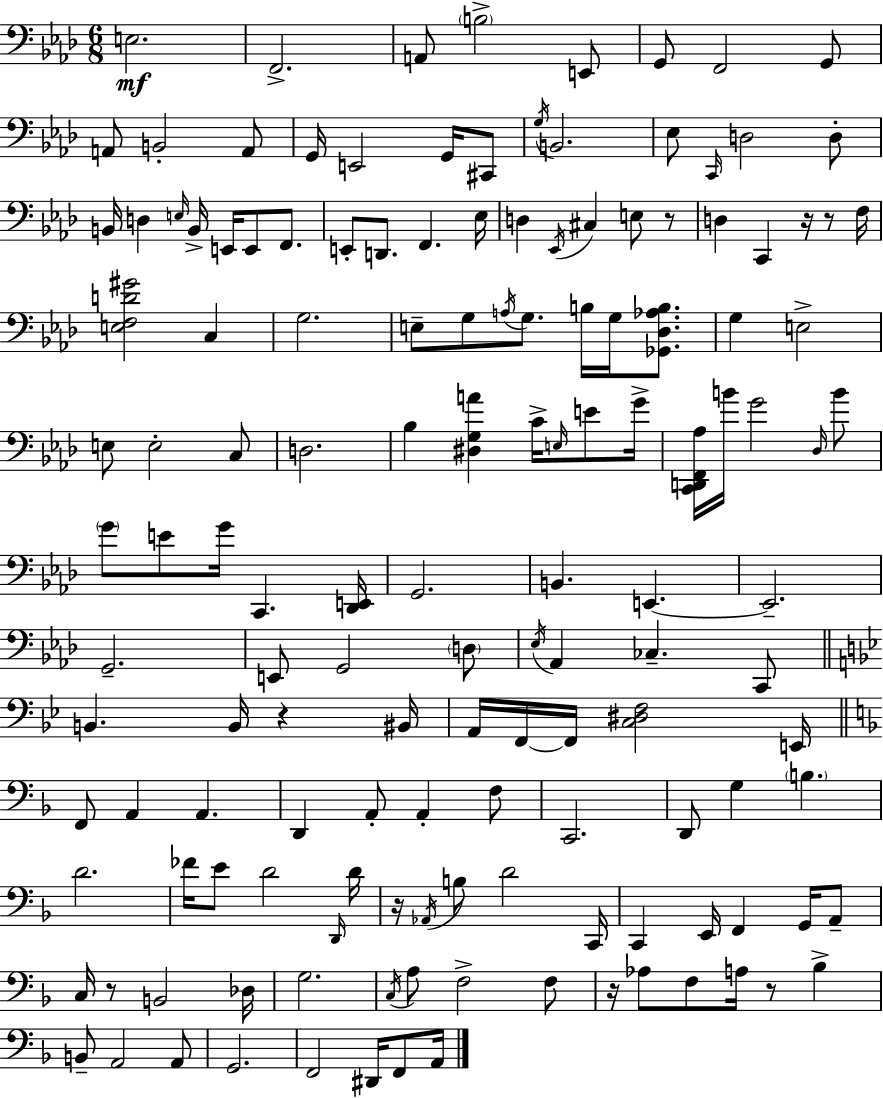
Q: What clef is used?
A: bass